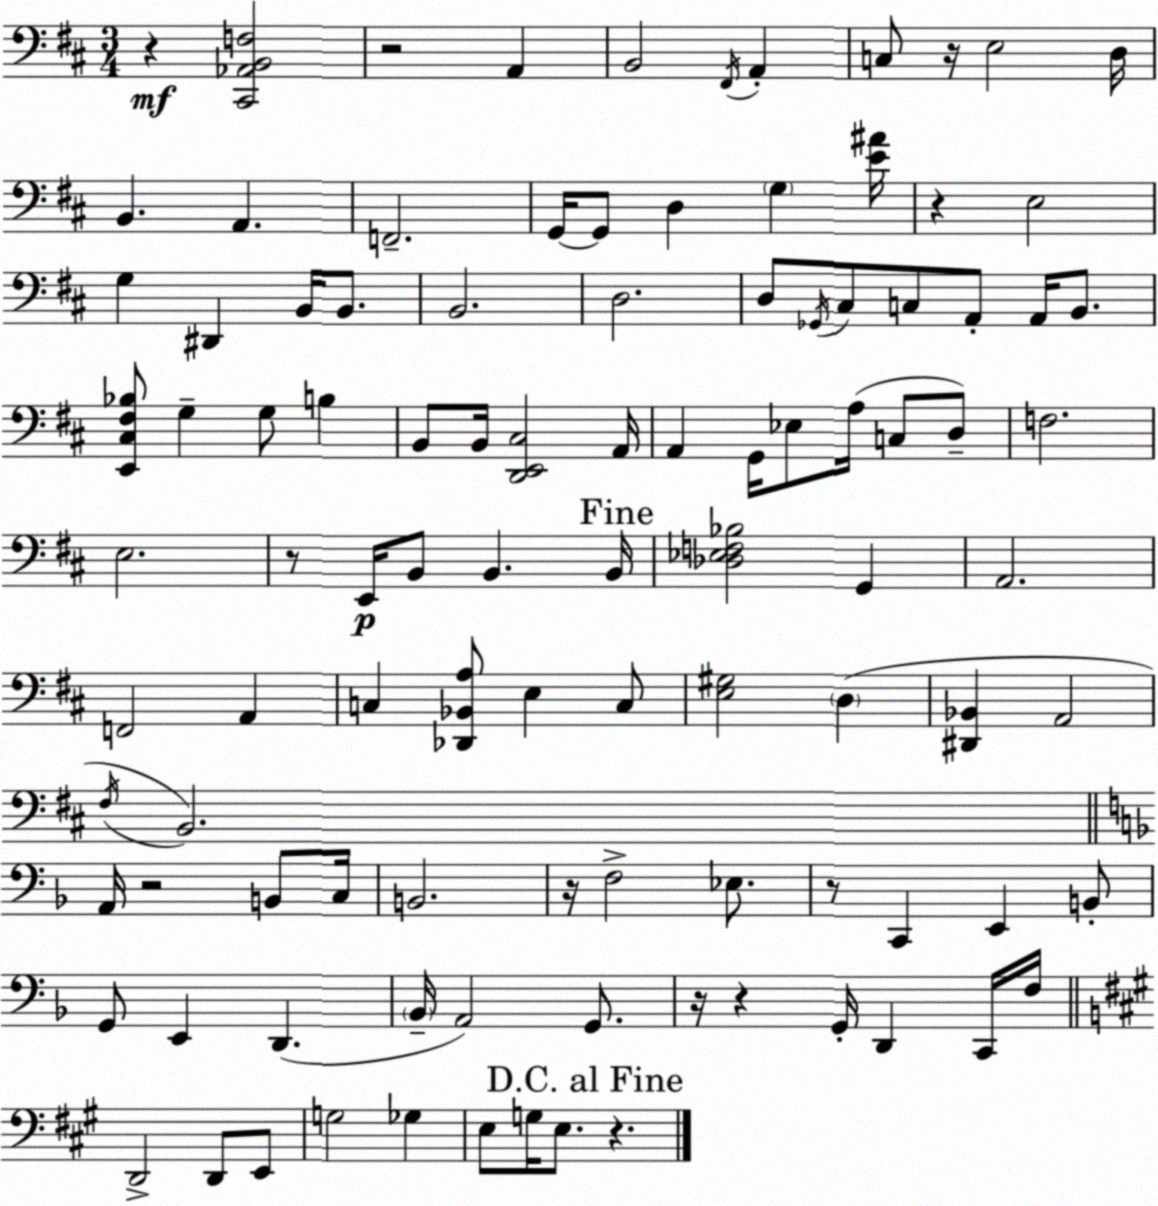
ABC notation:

X:1
T:
M:3/4
L:1/8
K:D clef=bass
!mf!z2 [C,,_A,,B,,=F,]4 | z4 A,,2 | B,,4 {/F,,/2} .A,,2 | =C, z/2 E,4 D,/2 |
B,,3 A,,3 | !tenuto!=F,,6 | G,,/2- G,, D,2 G,2 [E^A]/2 | z2 E,4 |
G,2 ^D,,2 B,,/2 B,,3/2 | B,,6 | D,6 | D, {/_G,,/2} C, =C, .A,, A,,/2 B,,3/2 |
[E,,C,F,_B,] !tenuto!G,2 G, =B,2 | B,, B,,/2 [D,,E,,C,]4 A,,/2 | A,,2 G,,/2 _E, (A,/2 =C, !tenuto!D,) | =F,6 |
E,6 | z !p!E,,/2 B,, B,,3 B,,/2 "^Fine"| [_D,_E,=F,_B,]4 G,,2 | A,,6 |
=F,,4 A,,2 | =C,2 [_D,,_B,,A,] E,2 =C, | [E,^G,]4 (D,2 | [^D,,_B,,]2 A,,4 |
{/F,/2} B,,6) ||
K:F clef=bass
A,,/2 z4 =B,, C,/2 | =B,,6 | z/2 !accent!F,4 _E,3/2 | z C,,2 E,,2 .=B,, |
G,, E,,2 (D,,3 | !tenuto!B,,/2 A,,4) G,,3/2 | z/2 z2 .G,,/2 D,,2 C,,/2 F,/2 ||
K:A clef=bass
!accent!D,,4 D,, E,, | =G,4 _G,2 | E, =G,/2 E,3/2 z3 "^D.C. al Fine"|]